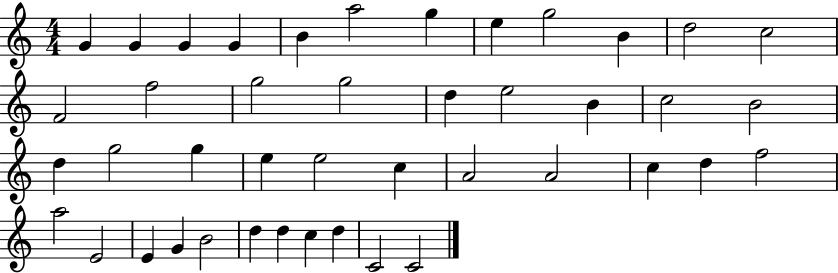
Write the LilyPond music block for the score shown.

{
  \clef treble
  \numericTimeSignature
  \time 4/4
  \key c \major
  g'4 g'4 g'4 g'4 | b'4 a''2 g''4 | e''4 g''2 b'4 | d''2 c''2 | \break f'2 f''2 | g''2 g''2 | d''4 e''2 b'4 | c''2 b'2 | \break d''4 g''2 g''4 | e''4 e''2 c''4 | a'2 a'2 | c''4 d''4 f''2 | \break a''2 e'2 | e'4 g'4 b'2 | d''4 d''4 c''4 d''4 | c'2 c'2 | \break \bar "|."
}